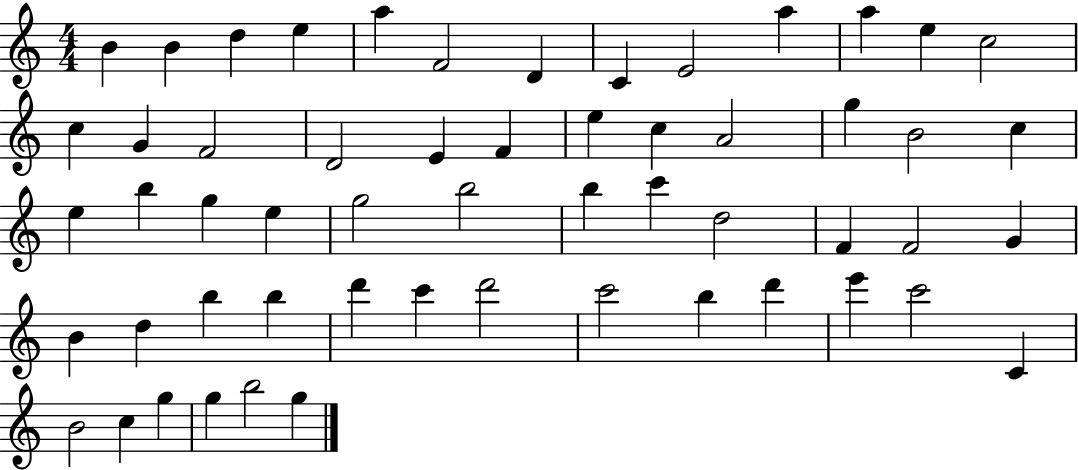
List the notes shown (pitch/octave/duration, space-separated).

B4/q B4/q D5/q E5/q A5/q F4/h D4/q C4/q E4/h A5/q A5/q E5/q C5/h C5/q G4/q F4/h D4/h E4/q F4/q E5/q C5/q A4/h G5/q B4/h C5/q E5/q B5/q G5/q E5/q G5/h B5/h B5/q C6/q D5/h F4/q F4/h G4/q B4/q D5/q B5/q B5/q D6/q C6/q D6/h C6/h B5/q D6/q E6/q C6/h C4/q B4/h C5/q G5/q G5/q B5/h G5/q